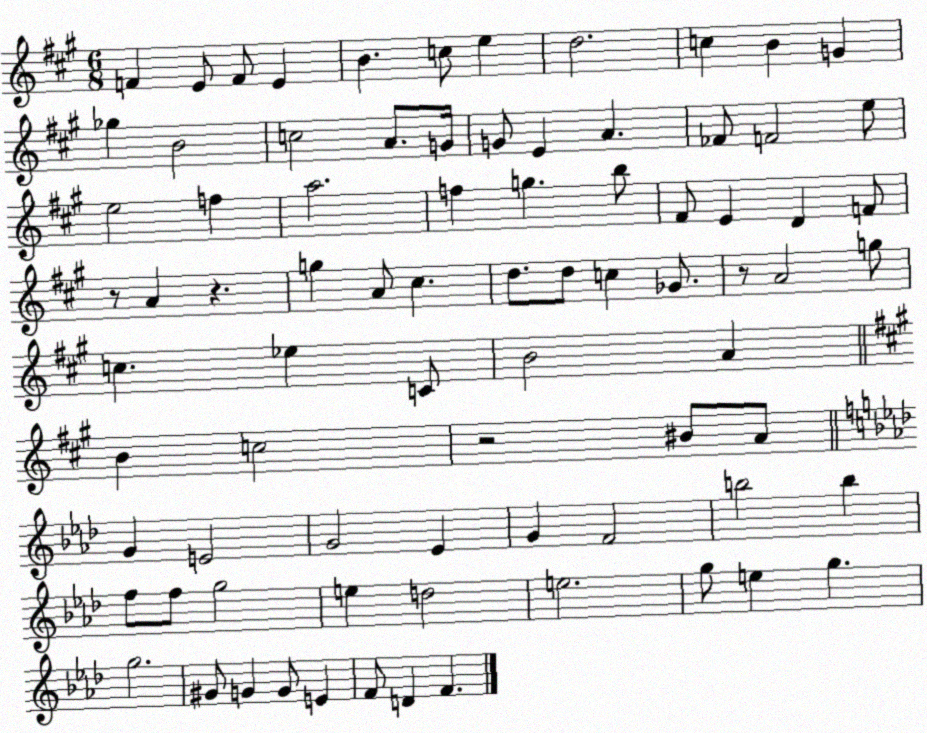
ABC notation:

X:1
T:
M:6/8
L:1/8
K:A
=F2 E =F E2 | B3 =c e2 | d6 | =c2 B2 =G2 |
_g2 B4 | =c4 A3/2 =G/2 | =G E2 A3 | _F =F4 e |
e4 =f2 | a6 | =f2 =g3 b | F E2 D2 =F |
z A2 z3 | =g2 A c3 | d3/2 d =c2 _G3/2 | z A4 =g |
=c3 _e2 =C | B4 A2 ||
K:A
B2 =c4 | z4 ^B A ||
K:Ab
G2 =E4 | G4 E2 | G2 F4 | =b4 =b2 |
f f g4 | =e2 =d4 | =e6 | g =e2 g3 |
g6 | ^G =G2 =G =E2 | F =D2 F3 |]